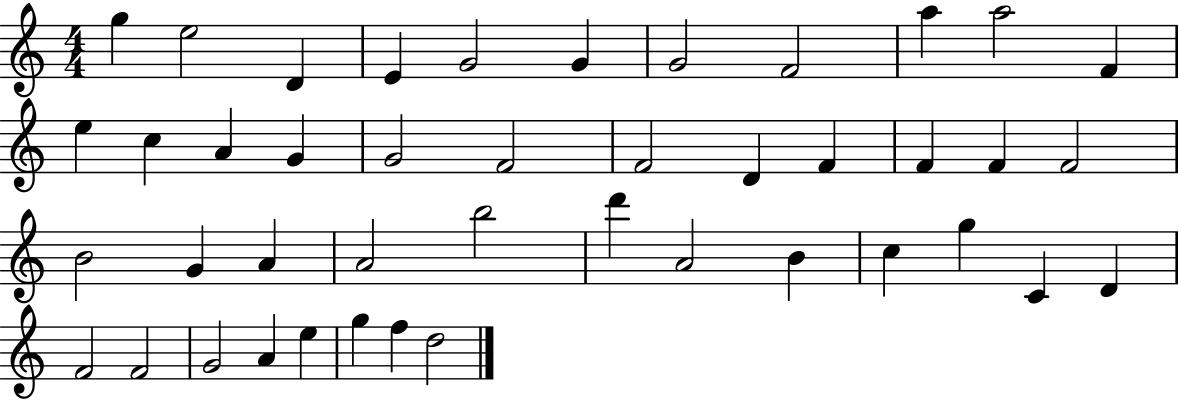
{
  \clef treble
  \numericTimeSignature
  \time 4/4
  \key c \major
  g''4 e''2 d'4 | e'4 g'2 g'4 | g'2 f'2 | a''4 a''2 f'4 | \break e''4 c''4 a'4 g'4 | g'2 f'2 | f'2 d'4 f'4 | f'4 f'4 f'2 | \break b'2 g'4 a'4 | a'2 b''2 | d'''4 a'2 b'4 | c''4 g''4 c'4 d'4 | \break f'2 f'2 | g'2 a'4 e''4 | g''4 f''4 d''2 | \bar "|."
}